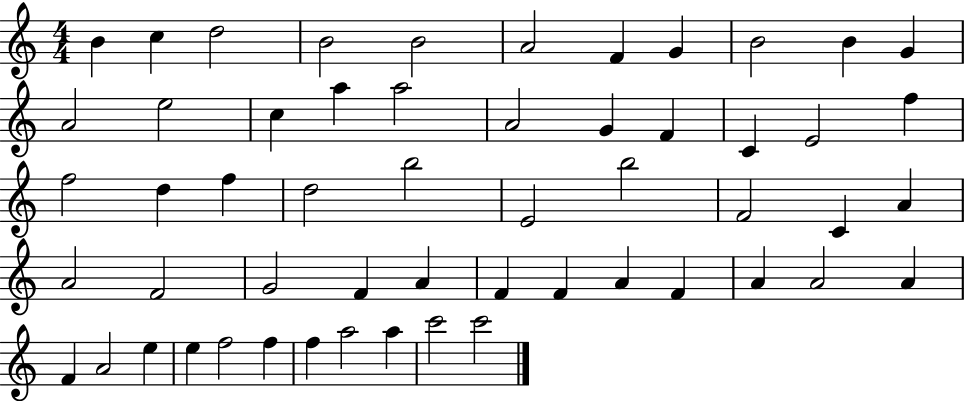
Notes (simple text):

B4/q C5/q D5/h B4/h B4/h A4/h F4/q G4/q B4/h B4/q G4/q A4/h E5/h C5/q A5/q A5/h A4/h G4/q F4/q C4/q E4/h F5/q F5/h D5/q F5/q D5/h B5/h E4/h B5/h F4/h C4/q A4/q A4/h F4/h G4/h F4/q A4/q F4/q F4/q A4/q F4/q A4/q A4/h A4/q F4/q A4/h E5/q E5/q F5/h F5/q F5/q A5/h A5/q C6/h C6/h